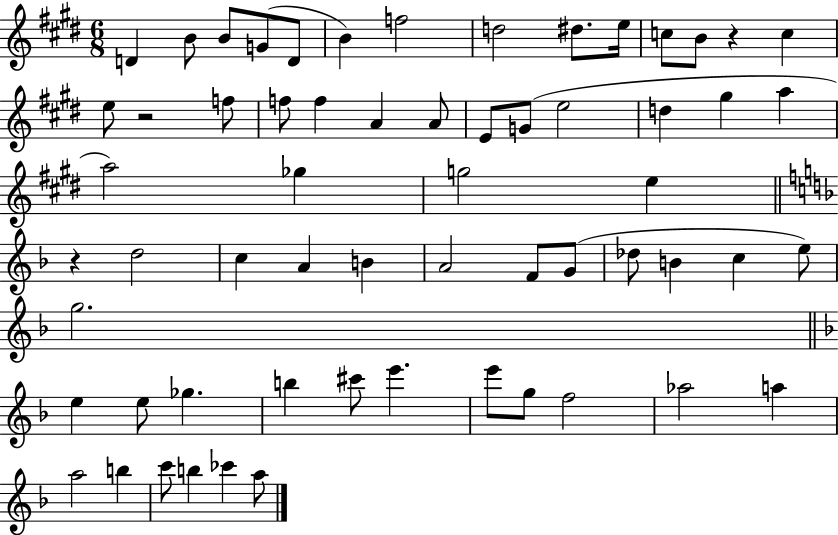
D4/q B4/e B4/e G4/e D4/e B4/q F5/h D5/h D#5/e. E5/s C5/e B4/e R/q C5/q E5/e R/h F5/e F5/e F5/q A4/q A4/e E4/e G4/e E5/h D5/q G#5/q A5/q A5/h Gb5/q G5/h E5/q R/q D5/h C5/q A4/q B4/q A4/h F4/e G4/e Db5/e B4/q C5/q E5/e G5/h. E5/q E5/e Gb5/q. B5/q C#6/e E6/q. E6/e G5/e F5/h Ab5/h A5/q A5/h B5/q C6/e B5/q Cb6/q A5/e